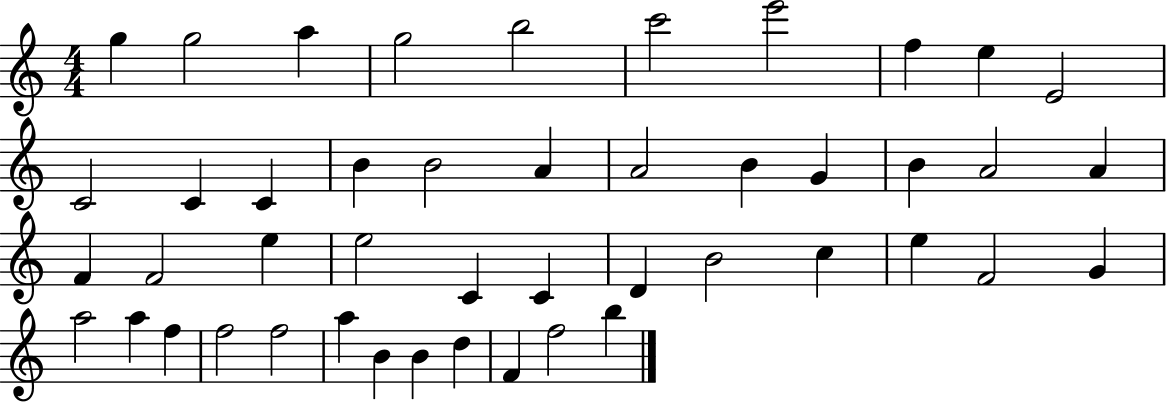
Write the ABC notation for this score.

X:1
T:
M:4/4
L:1/8
K:C
g2 g4 a2 | g4 b4 | c'4 e'4 | f2 e2 E4 |
C4 C2 C2 | B2 B4 A2 | A4 B2 G2 | B2 A4 A2 |
F2 F4 e2 | e4 C2 C2 | D2 B4 c2 | e2 F4 G2 |
a4 a2 f2 | f4 f4 | a2 B2 B2 d2 | F2 f4 b2 |]